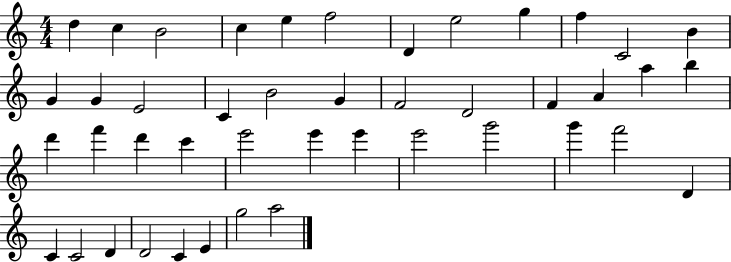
X:1
T:
M:4/4
L:1/8
K:C
d2 c2 B4 | c2 e2 f4 | D2 e4 g2 | f2 C4 B2 |
G2 G2 E4 | C2 B4 G2 | F4 D4 | F2 A2 a2 b2 |
d'2 f'2 d'2 c'2 | e'4 e'2 e'2 | e'4 g'4 | g'2 f'4 D2 |
C2 C4 D2 | D4 C2 E2 | g4 a4 |]